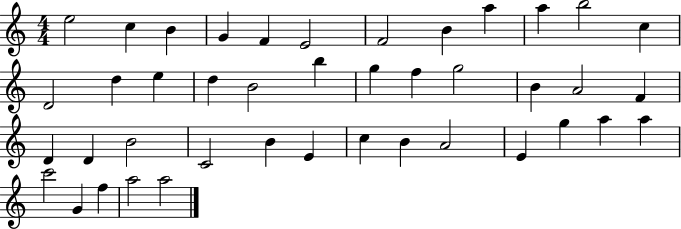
E5/h C5/q B4/q G4/q F4/q E4/h F4/h B4/q A5/q A5/q B5/h C5/q D4/h D5/q E5/q D5/q B4/h B5/q G5/q F5/q G5/h B4/q A4/h F4/q D4/q D4/q B4/h C4/h B4/q E4/q C5/q B4/q A4/h E4/q G5/q A5/q A5/q C6/h G4/q F5/q A5/h A5/h